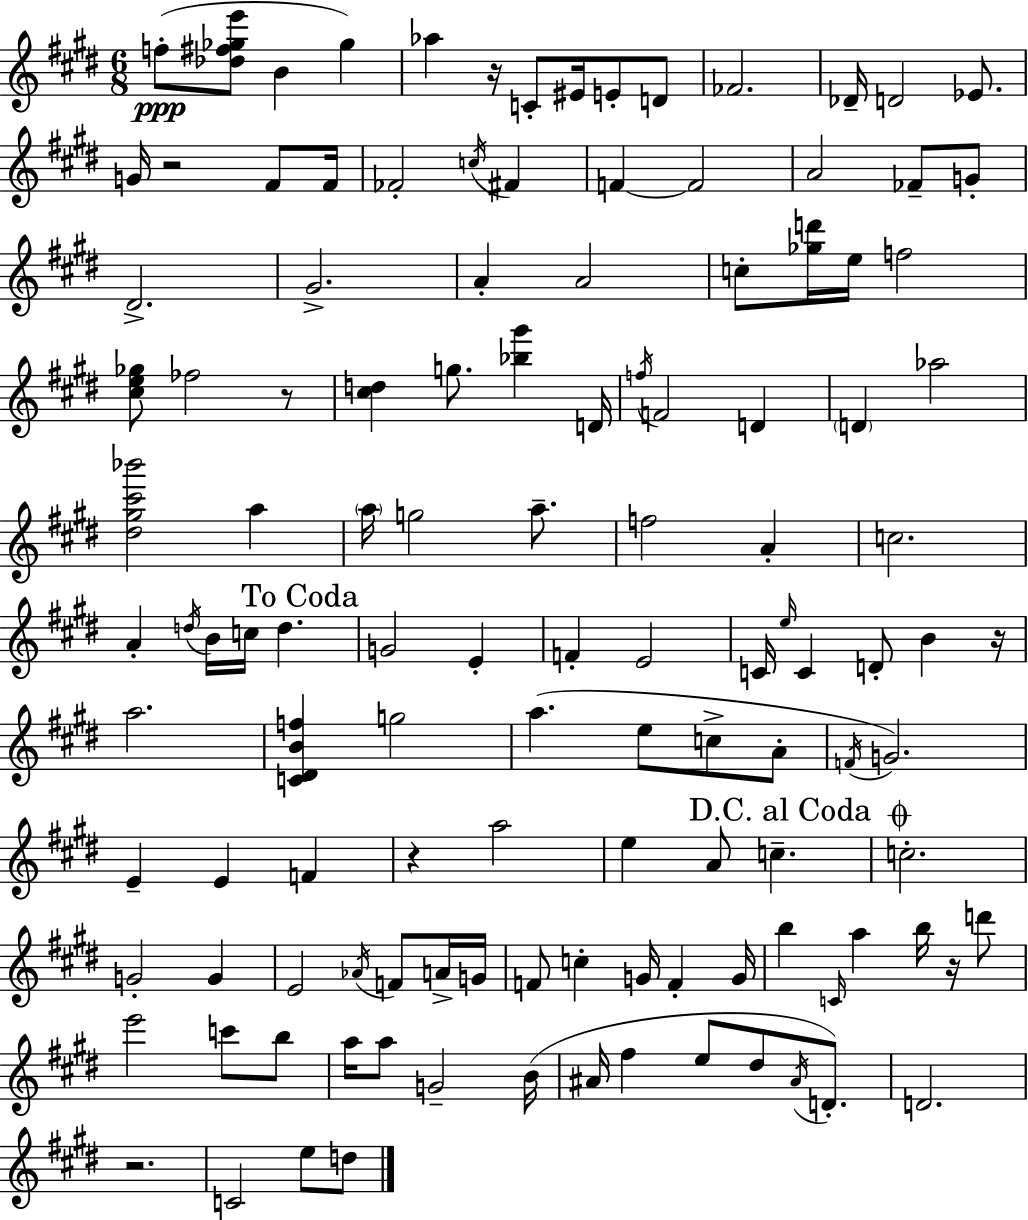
F5/e [Db5,F#5,Gb5,E6]/e B4/q Gb5/q Ab5/q R/s C4/e E#4/s E4/e D4/e Fb4/h. Db4/s D4/h Eb4/e. G4/s R/h F#4/e F#4/s Fb4/h {C5/s} F#4/q F4/q F4/h A4/h Fb4/e G4/e D#4/h. G#4/h. A4/q A4/h C5/e [Gb5,D6]/s E5/s F5/h [C#5,E5,Gb5]/e Fb5/h R/e [C#5,D5]/q G5/e. [Bb5,G#6]/q D4/s {F5/s} F4/h D4/q D4/q Ab5/h [D#5,G#5,C#6,Bb6]/h A5/q A5/s G5/h A5/e. F5/h A4/q C5/h. A4/q {D5/s} B4/s C5/s D5/q. G4/h E4/q F4/q E4/h C4/s {E5/s} C4/q D4/e B4/q R/s A5/h. [C4,D#4,B4,F5]/q G5/h A5/q. E5/e C5/e A4/e {F4/s} G4/h. E4/q E4/q F4/q R/q A5/h E5/q A4/e C5/q. C5/h. G4/h G4/q E4/h {Ab4/s} F4/e A4/s G4/s F4/e C5/q G4/s F4/q G4/s B5/q {C4/s} A5/q B5/s R/s D6/e E6/h C6/e B5/e A5/s A5/e G4/h B4/s A#4/s F#5/q E5/e D#5/e {A#4/s} D4/e. D4/h. R/h. C4/h E5/e D5/e